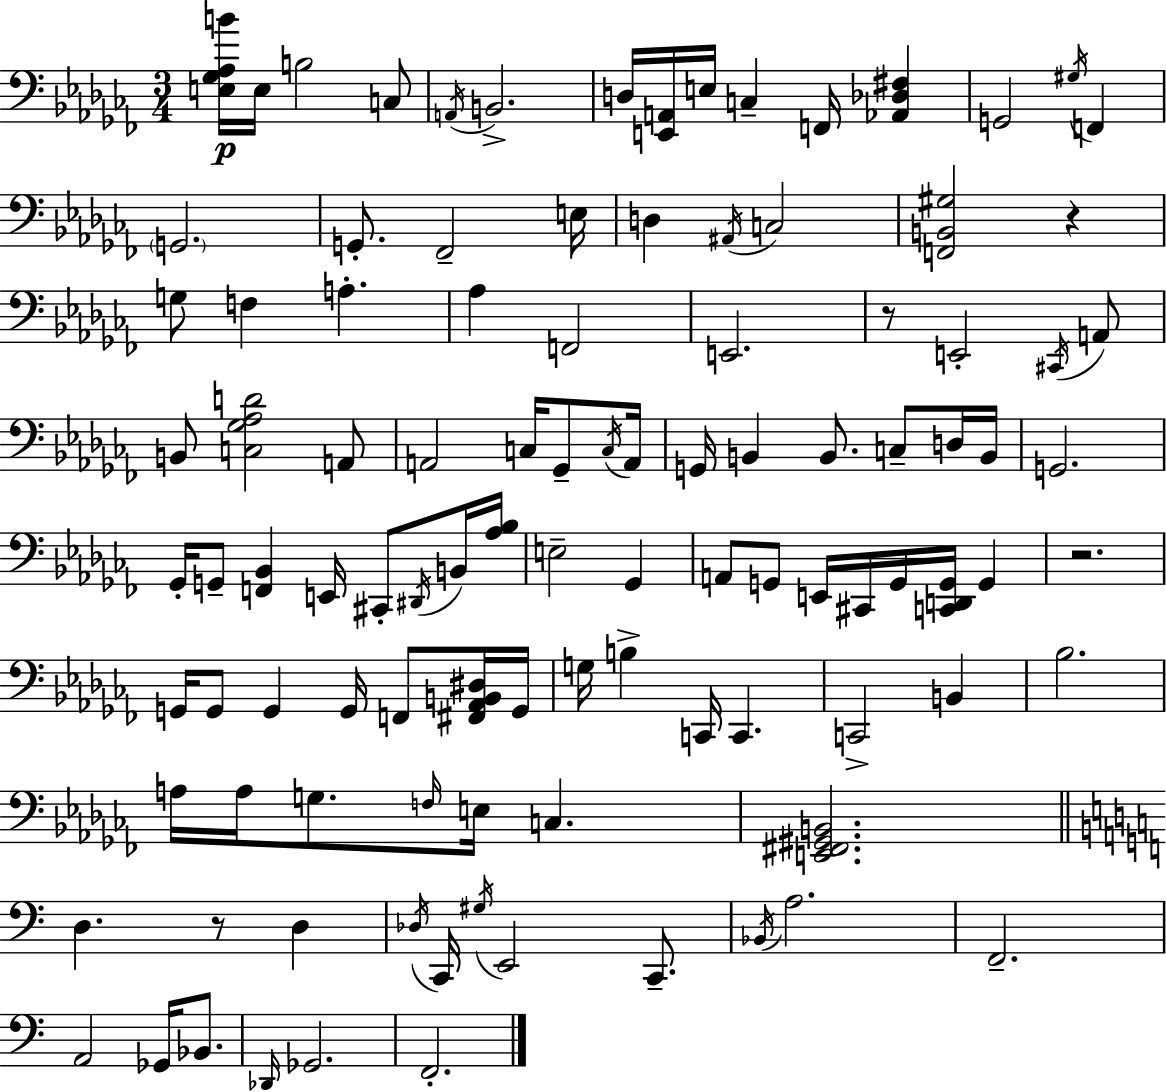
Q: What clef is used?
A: bass